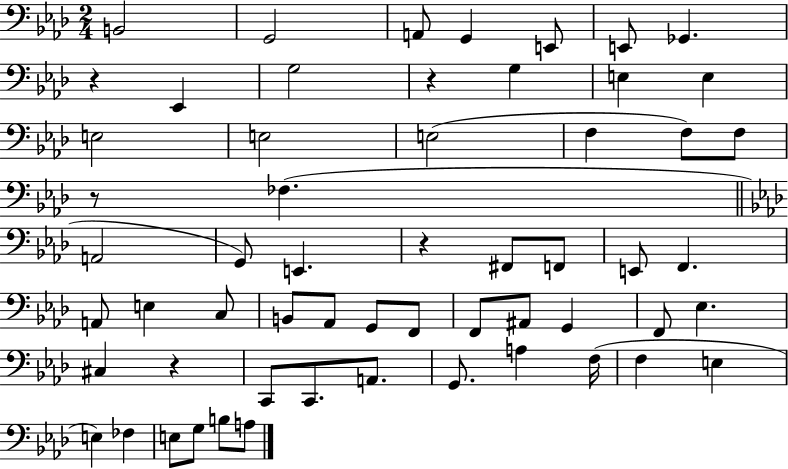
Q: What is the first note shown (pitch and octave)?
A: B2